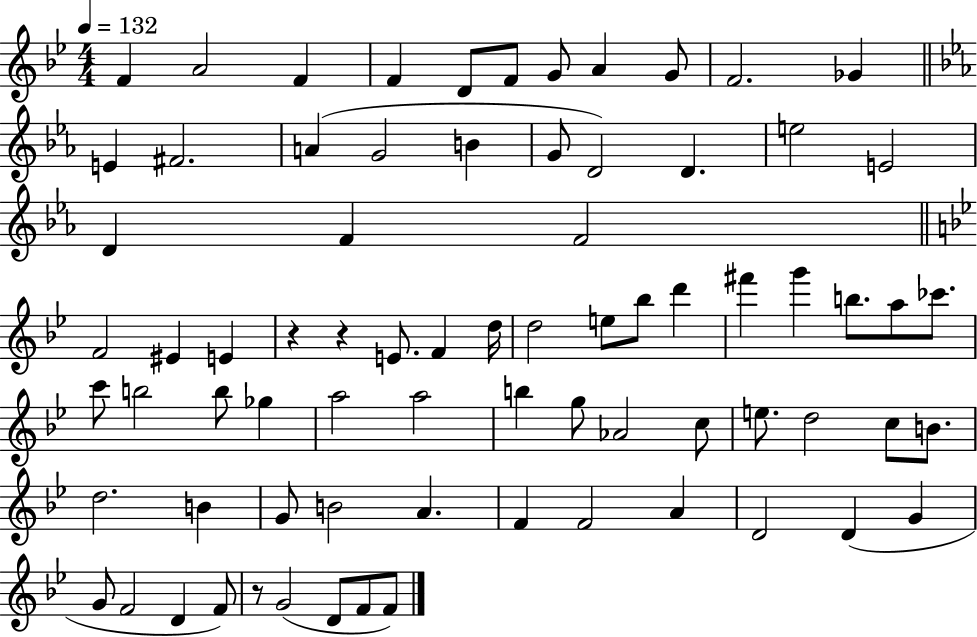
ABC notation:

X:1
T:
M:4/4
L:1/8
Q:1/4=132
K:Bb
F2 A4 F2 | F2 D F G A2 G | F6 _G2 ||
K:Eb
=E2 ^F6 | (=A2 G4 =B2 | G D4) D3 | =e4 =E4 |
D2 F2 F4 ||
K:Bb
F4 ^E2 =E2 | z2 z2 =E3/2 F2 d/2 | d4 =e b d'2 | ^f'2 g'2 =b3/2 a _c'3/2 |
c' =b4 =b _g2 | a4 a4 | =b2 g _A4 c | =e3/2 d4 c =B3/2 |
d6 =B2 | G =B4 A3 | F2 F4 A2 | D4 (D2 G2 |
G F4 D2 F) | z (G4 D F F) |]